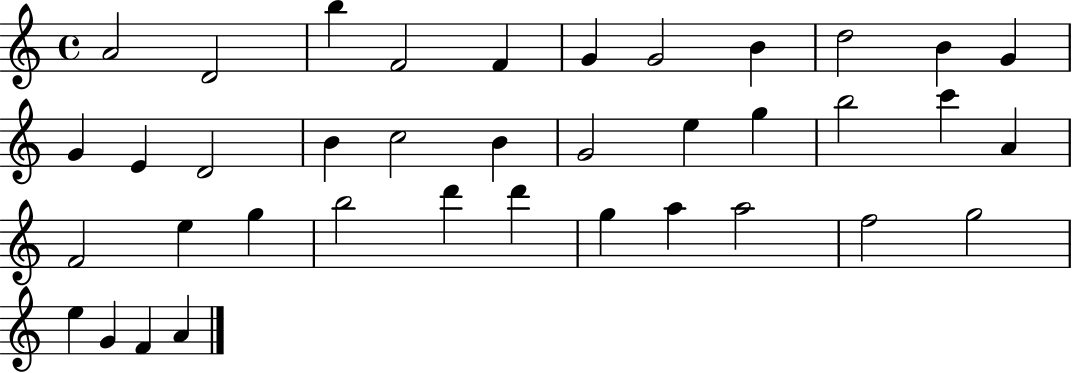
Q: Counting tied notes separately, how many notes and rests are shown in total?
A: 38